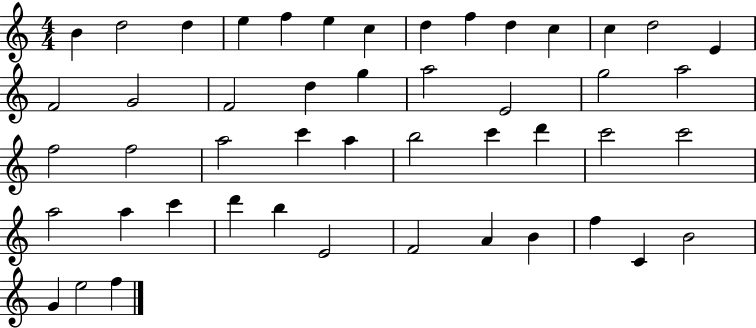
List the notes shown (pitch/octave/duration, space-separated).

B4/q D5/h D5/q E5/q F5/q E5/q C5/q D5/q F5/q D5/q C5/q C5/q D5/h E4/q F4/h G4/h F4/h D5/q G5/q A5/h E4/h G5/h A5/h F5/h F5/h A5/h C6/q A5/q B5/h C6/q D6/q C6/h C6/h A5/h A5/q C6/q D6/q B5/q E4/h F4/h A4/q B4/q F5/q C4/q B4/h G4/q E5/h F5/q